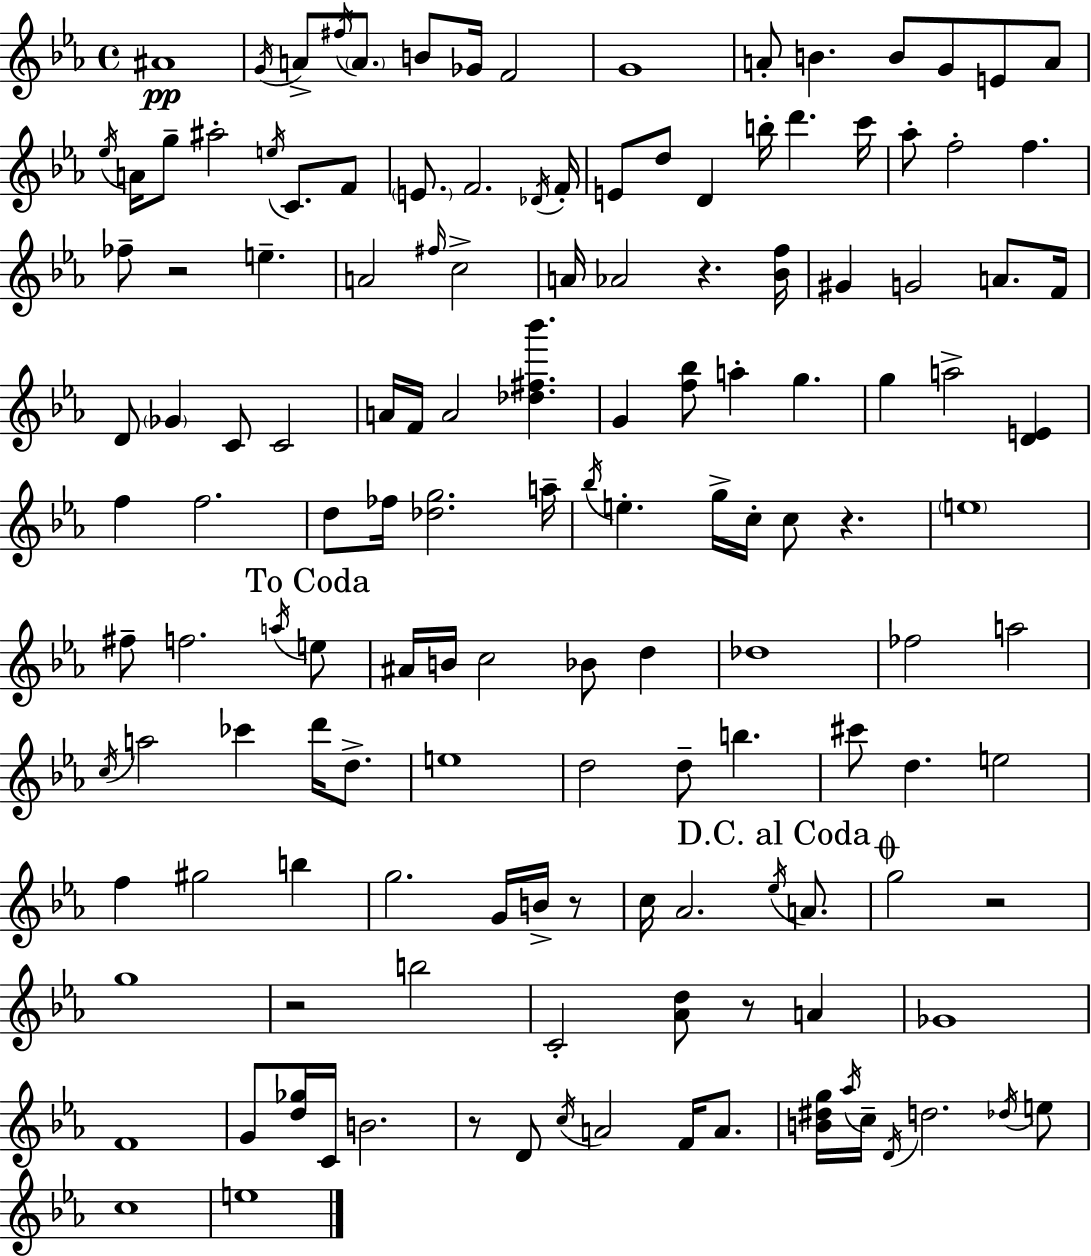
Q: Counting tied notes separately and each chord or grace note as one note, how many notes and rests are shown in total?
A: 142